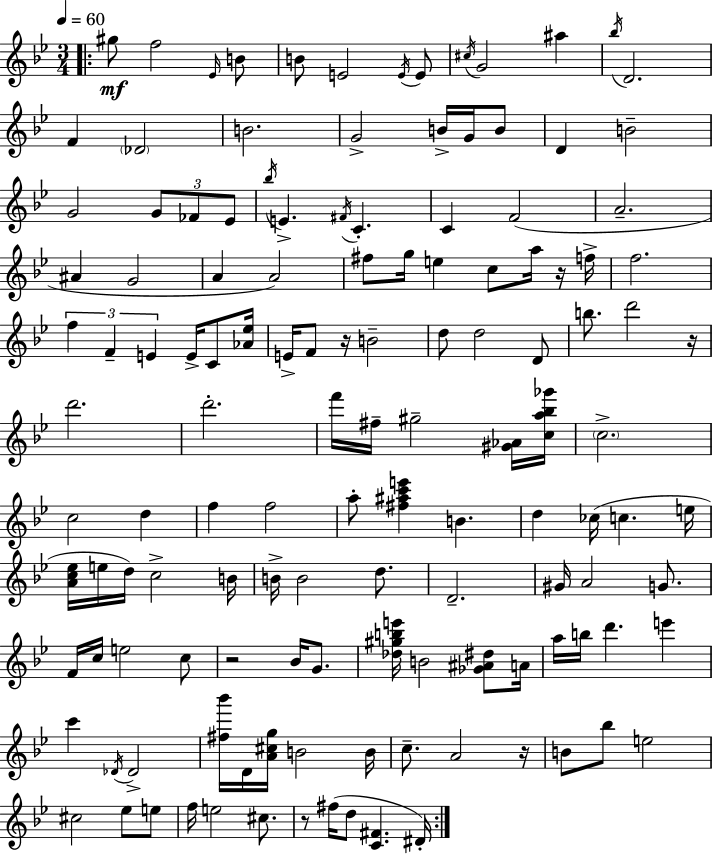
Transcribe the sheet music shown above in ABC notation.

X:1
T:
M:3/4
L:1/8
Q:1/4=60
K:Gm
|: !mf!^g f4 {E/2} =B | =B =E4 {/=E/2} =E | {/^c/2} G4 ^a2 | {/b/2} D6 |
F2 _D4 | =B6 | !accent!G4 !accent!=B/2 G/2 =B | D2 !tenuto!=B4 |
G4 (3G _F E | {/b/2} !accent!=E3 {/^F/2} .C3 | C2 (F4 | !tenuto!A6 |
^A2 G4 | A2 A4) | ^f g/2 =e2 c a/2 z/2 !accent!=f/2 | f6 |
(3f2 !tenuto!F2 =E2 !accent!=E/2 C [_A_e]/2 | !accent!=E/2 F z/2 !tenuto!=B4 | d d4 D | =b3/2 d'4 z/2 |
d'6 | .d'6 | f'/2 !tenuto!^f/2 !tenuto!^g4 [^G_A]/2 [c=ab_g']/2 | !accent!c6 |
c4 d2 | f2 f4 | .a [^f^ac'=e']2 =B3 | d2 (_c/2 =c3 =e/2 |
[Ace]/2 =e/2 d/2) !accent!c4 =B/2 | !accent!=B/2 =B4 d3/2 | !tenuto!D6 | ^G/2 A4 =G3/2 |
F/2 c/2 =e4 c | z4 B/2 G3/2 | [_d^g=b=e']/2 =B4 [_G^A^d] =A/2 | a/2 =b/2 d'3 =e'2 |
c'2 {/_D/2} !accent!_D4 | [^fb']/2 D/2 [A^cg]/2 =B4 =B/2 | !tenuto!c3/2 A4 z/2 | =B _b =e4 |
^c4 e =e | f/2 =e4 ^c3/2 | z (^f/2 d [C^F]3 .^D/2) :|